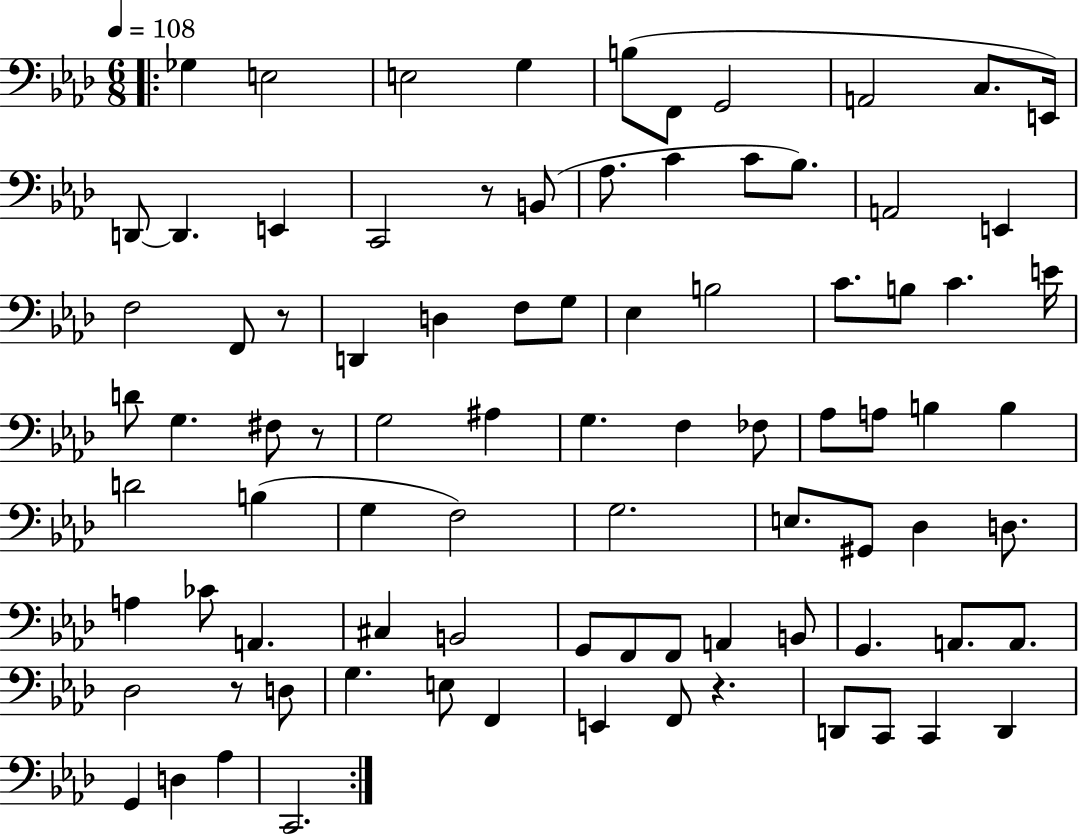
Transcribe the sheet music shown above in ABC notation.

X:1
T:
M:6/8
L:1/8
Q:1/4=108
K:Ab clef=bass
|: _G,2 =E,4 | =E,4 G,2 | (=B, F,, G,,4 | =A,,4 C,3/2 =E,,/2) |
=D,,- =D,,3 =E,,2 | C,,4 z (=B,, | A,3/2 C2 C B,3/2) | =A,,4 =E,,2 |
F,4 F,, z | =D,,2 =D,2 F, G, | E,2 =B,4 | C3/2 =B, C3 =E/2 |
=D G,3 ^F, z | G,4 ^A,2 | G,3 F,2 _F, | A, =A, =B,2 =B,2 |
=D4 (=B,2 | G,2 F,4) | G,6 | =E,3/2 ^G,, D,2 =D,3/2 |
=A,2 _C =A,,3 | ^C,2 =B,,4 | G,, F,, F,, =A,,2 =B,, | G,,3 =A,,3/2 =A,,3/2 |
D,4 z =D, | G,3 =E, F,,2 | =E,,2 F,, z3 | =D,, C,, C,,2 =D,,2 |
G,,2 =D,2 A,2 | C,,6 :|